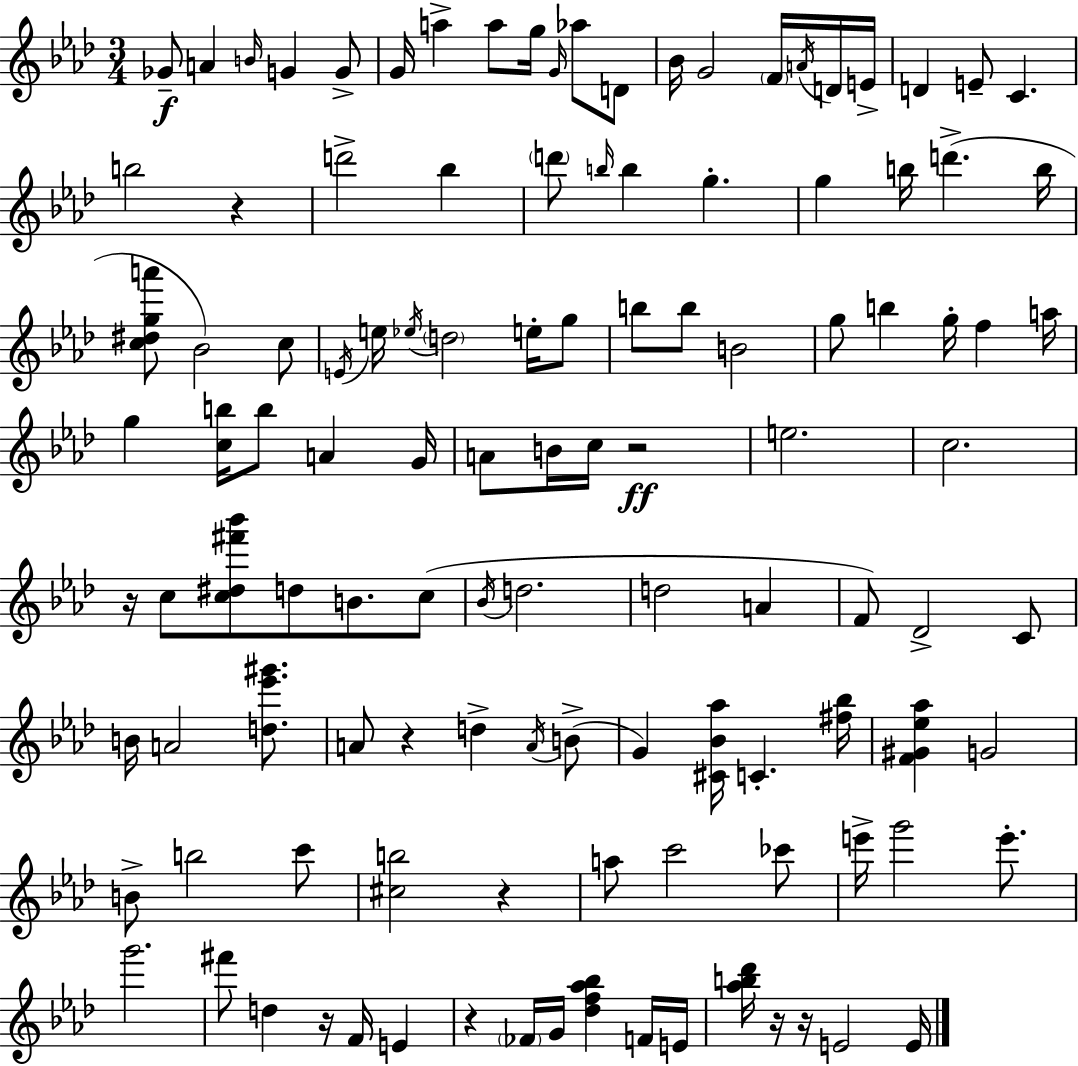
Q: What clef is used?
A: treble